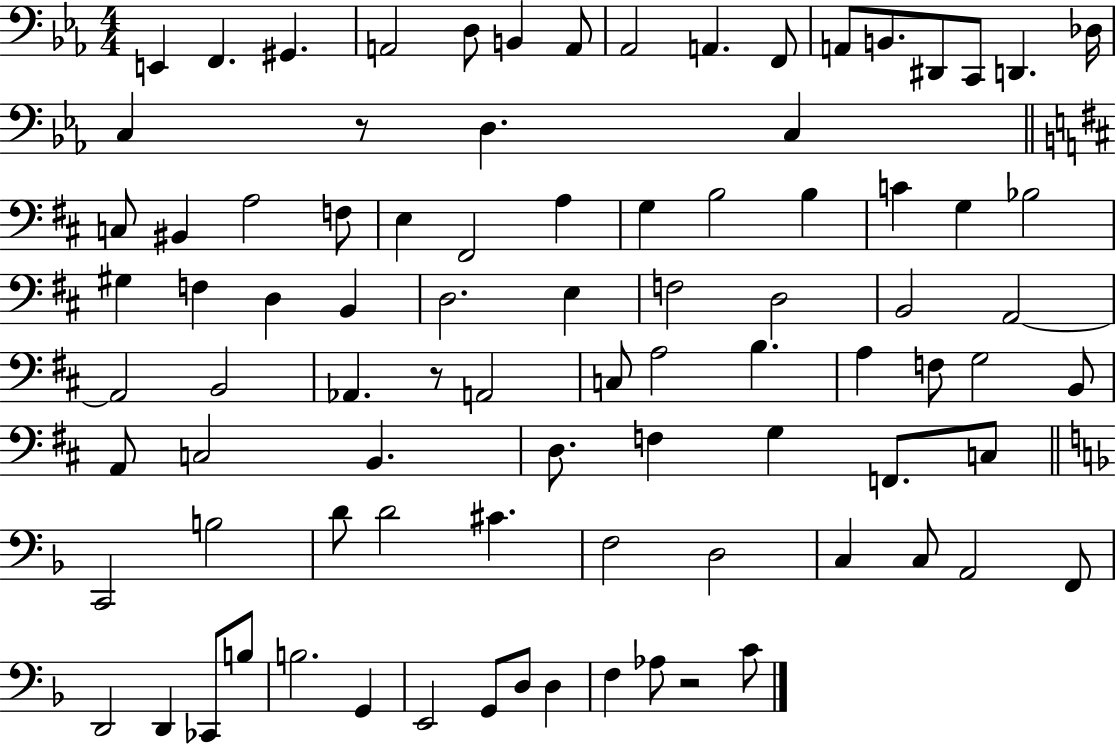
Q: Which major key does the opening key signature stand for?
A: Eb major